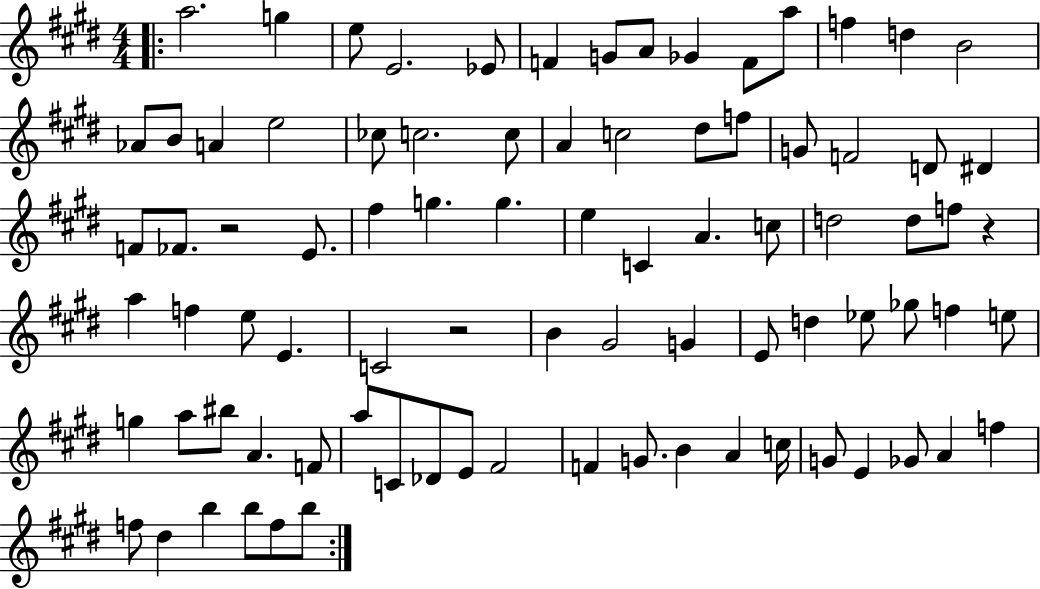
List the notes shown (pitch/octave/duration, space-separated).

A5/h. G5/q E5/e E4/h. Eb4/e F4/q G4/e A4/e Gb4/q F4/e A5/e F5/q D5/q B4/h Ab4/e B4/e A4/q E5/h Cb5/e C5/h. C5/e A4/q C5/h D#5/e F5/e G4/e F4/h D4/e D#4/q F4/e Fb4/e. R/h E4/e. F#5/q G5/q. G5/q. E5/q C4/q A4/q. C5/e D5/h D5/e F5/e R/q A5/q F5/q E5/e E4/q. C4/h R/h B4/q G#4/h G4/q E4/e D5/q Eb5/e Gb5/e F5/q E5/e G5/q A5/e B#5/e A4/q. F4/e A5/e C4/e Db4/e E4/e F#4/h F4/q G4/e. B4/q A4/q C5/s G4/e E4/q Gb4/e A4/q F5/q F5/e D#5/q B5/q B5/e F5/e B5/e